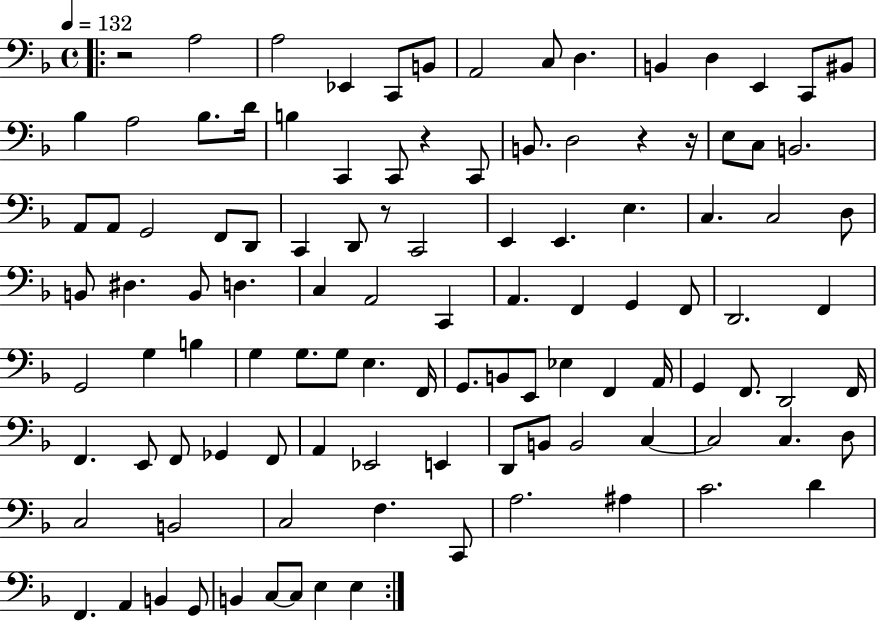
X:1
T:
M:C
L:1/8
Q:1/4=132
K:F clef=bass
|: z4 A,4 | A,4 _E,,2 C,, =B,, | A,,4 C, D,3 | =B,,2 D,2 E,,2 C,, ^B,, |
B,2 A,4 B,3/2 D/2 | =B,2 C,,2 C,, z2 C,, | =B,,3/2 D,4 z2 z/2 | E, C, =B,,6 |
A,, A,, G,,4 F,, D,, | C,,2 D,, z C,,4 | E,,2 E,,3 E,3 | C,3 C,4 D, |
=B,, ^D,3 =B,, =D,3 | C,2 A,,4 C,,2 | A,,3 F,,2 G,,2 F,, | D,,6 F,,2 |
G,,4 G,2 =B,2 | G,2 G,3/2 G, E,3 F,,/2 | G,,3/2 =B,, E,, _E,2 F,,2 A,,/2 | G,,2 F,,3/2 D,,4 F,,/2 |
F,,3 E,, F,, _G,,2 F,, | A,,2 _E,,4 =E,,2 | D,, =B,, =B,,4 C,2- | C,4 C,3 D, |
C,4 =B,,4 | C,4 F,3 C,, | A,6 ^A,2 | C6 D2 |
F,,3 A,,2 =B,,2 G,, | =B,,2 C,- C, E,2 E,2 :|